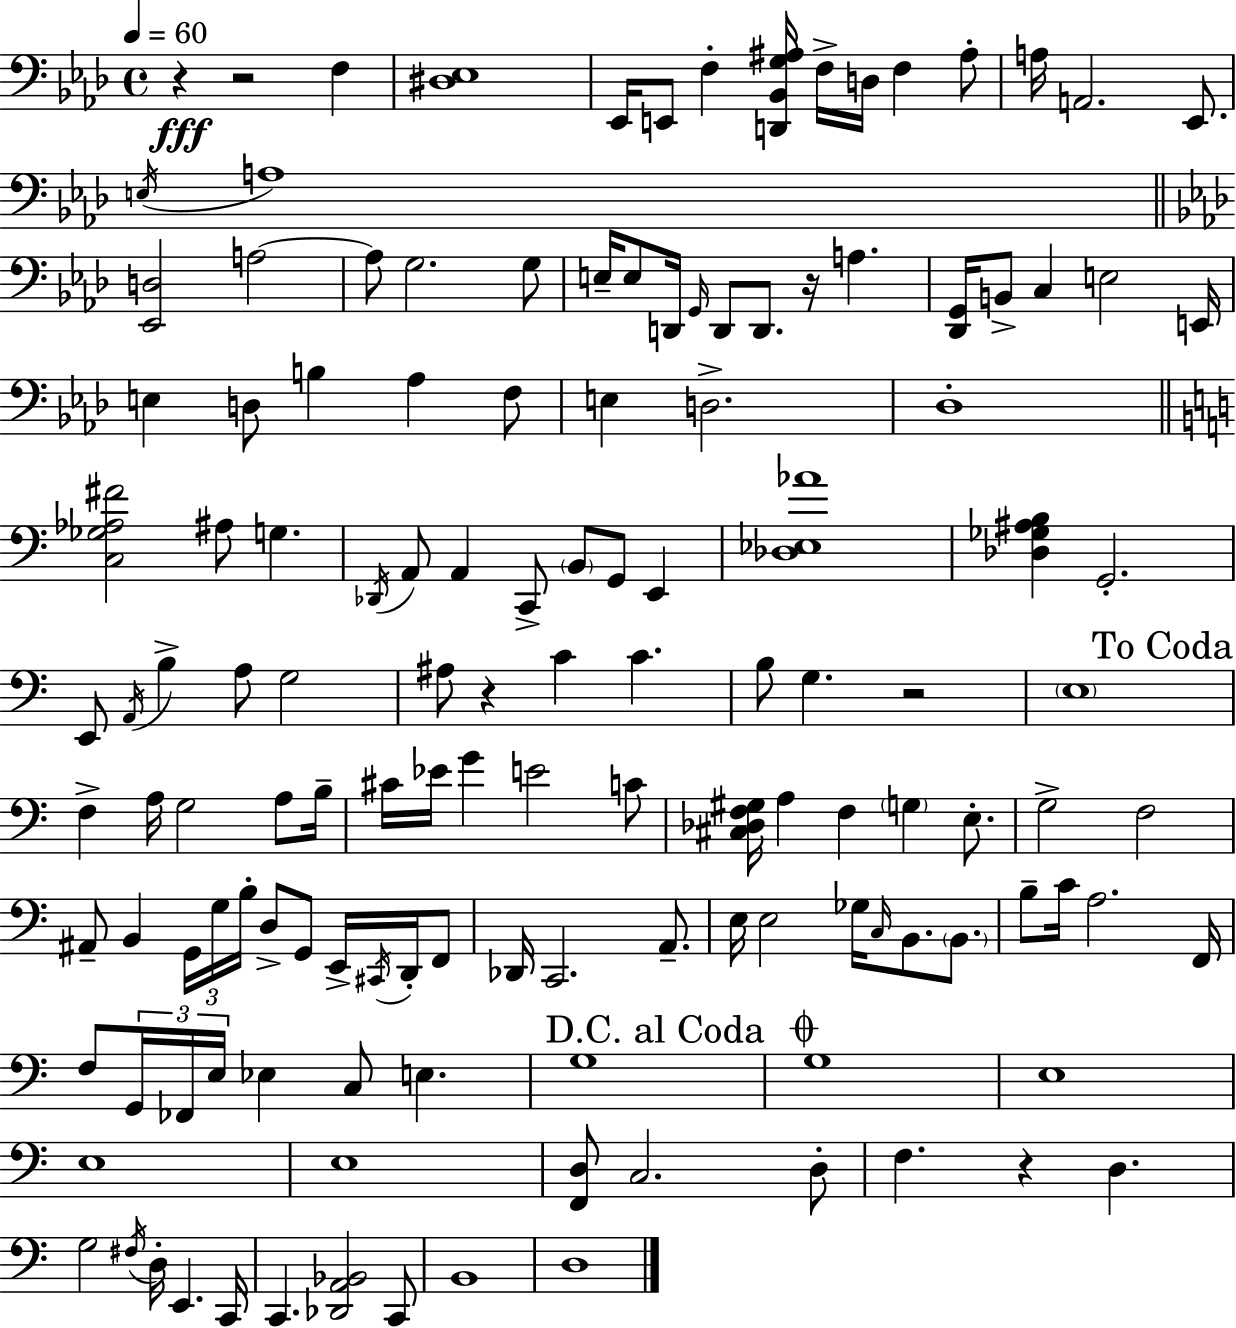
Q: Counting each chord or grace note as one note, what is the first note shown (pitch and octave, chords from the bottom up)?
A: F3